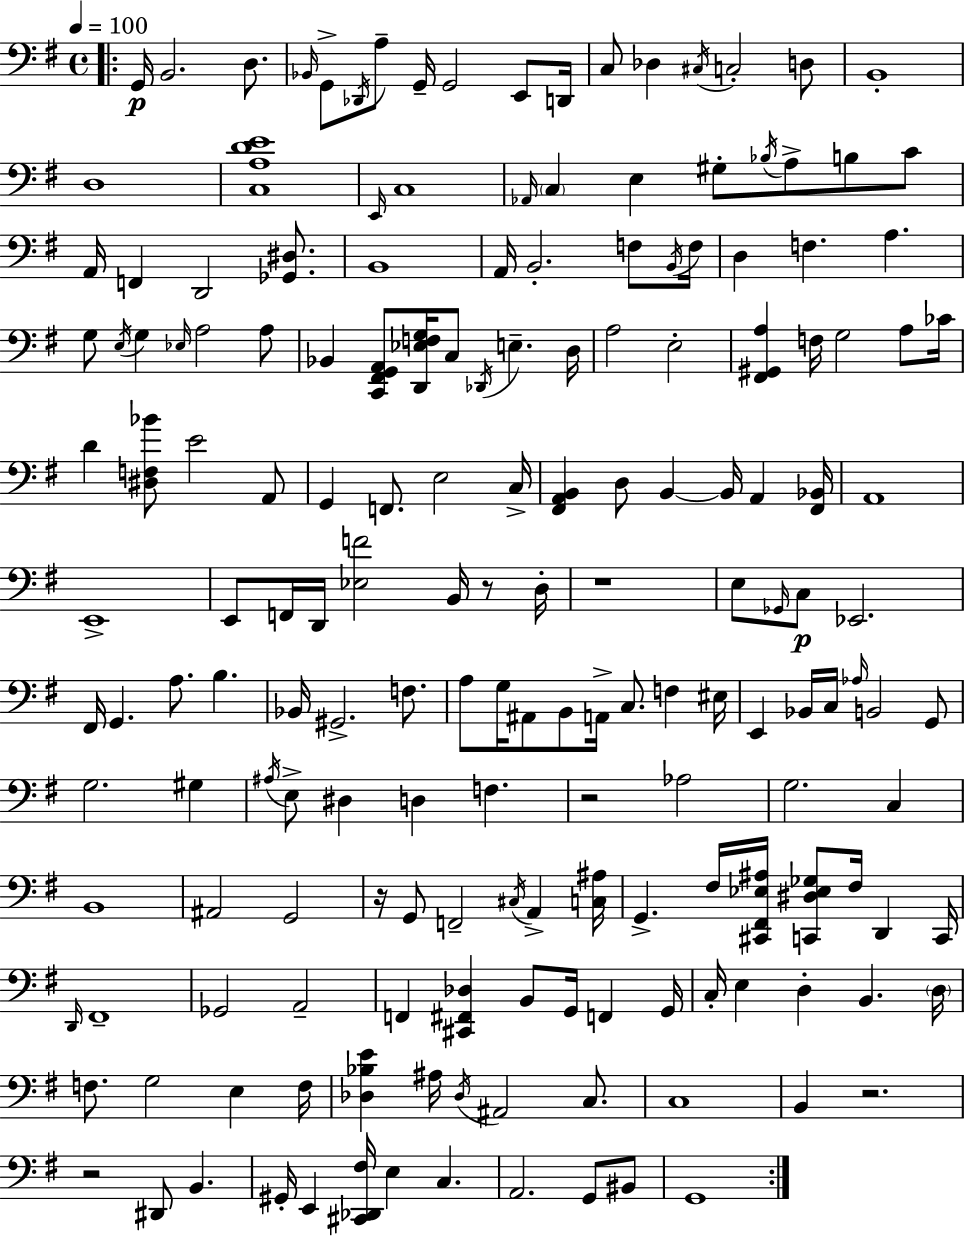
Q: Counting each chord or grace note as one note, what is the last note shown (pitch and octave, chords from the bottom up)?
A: G2